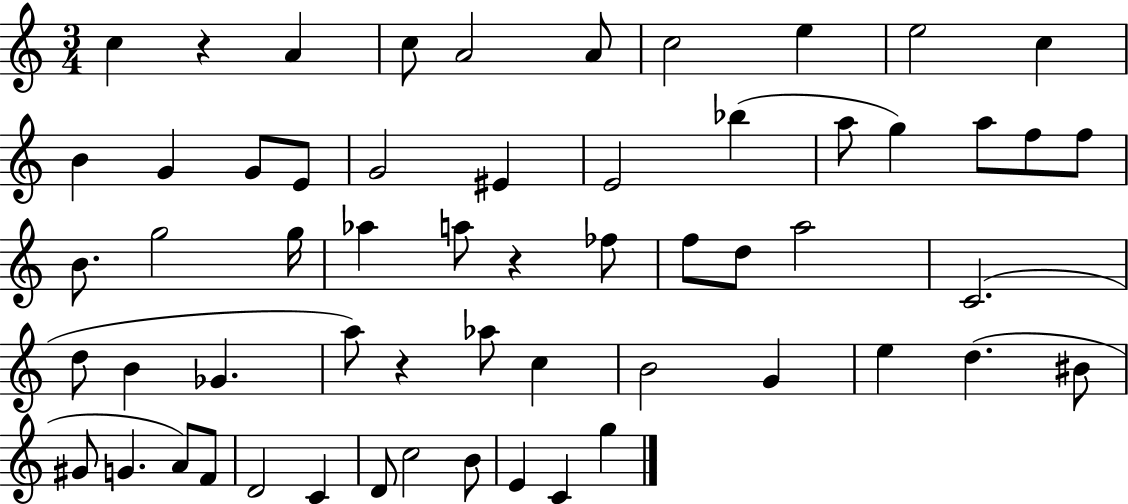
{
  \clef treble
  \numericTimeSignature
  \time 3/4
  \key c \major
  c''4 r4 a'4 | c''8 a'2 a'8 | c''2 e''4 | e''2 c''4 | \break b'4 g'4 g'8 e'8 | g'2 eis'4 | e'2 bes''4( | a''8 g''4) a''8 f''8 f''8 | \break b'8. g''2 g''16 | aes''4 a''8 r4 fes''8 | f''8 d''8 a''2 | c'2.( | \break d''8 b'4 ges'4. | a''8) r4 aes''8 c''4 | b'2 g'4 | e''4 d''4.( bis'8 | \break gis'8 g'4. a'8) f'8 | d'2 c'4 | d'8 c''2 b'8 | e'4 c'4 g''4 | \break \bar "|."
}